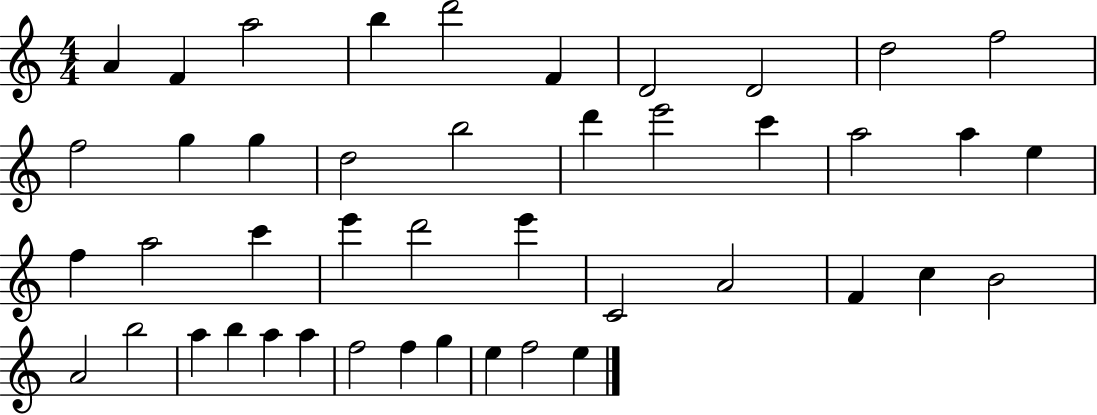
{
  \clef treble
  \numericTimeSignature
  \time 4/4
  \key c \major
  a'4 f'4 a''2 | b''4 d'''2 f'4 | d'2 d'2 | d''2 f''2 | \break f''2 g''4 g''4 | d''2 b''2 | d'''4 e'''2 c'''4 | a''2 a''4 e''4 | \break f''4 a''2 c'''4 | e'''4 d'''2 e'''4 | c'2 a'2 | f'4 c''4 b'2 | \break a'2 b''2 | a''4 b''4 a''4 a''4 | f''2 f''4 g''4 | e''4 f''2 e''4 | \break \bar "|."
}